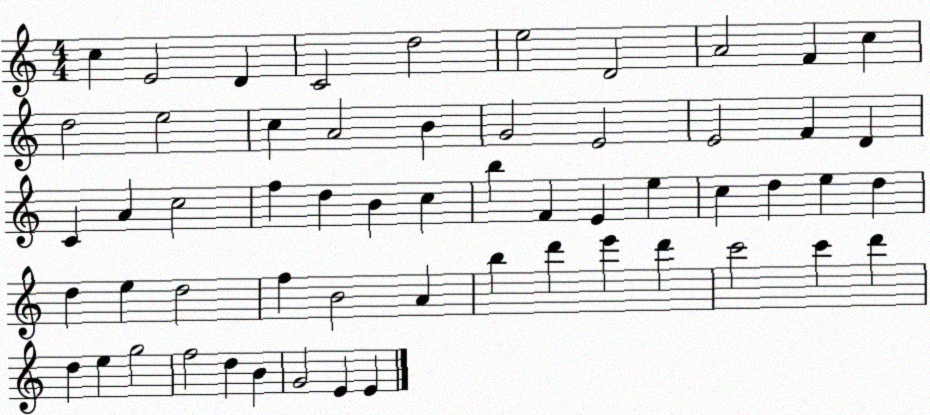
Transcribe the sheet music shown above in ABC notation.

X:1
T:
M:4/4
L:1/8
K:C
c2 E4 D2 | C4 d4 | e4 D4 | A4 F2 c2 |
d4 e4 | c2 A4 B2 | G4 E4 | E4 F2 D2 |
C2 A2 c4 | f2 d2 B2 c2 | b2 F2 E2 e2 | c2 d2 e2 d2 |
d2 e2 d4 | f2 B4 A2 | b2 d'2 e'2 d'2 | c'4 c'2 d'2 |
d2 e2 g4 | f4 d2 B2 | G4 E2 E2 |]